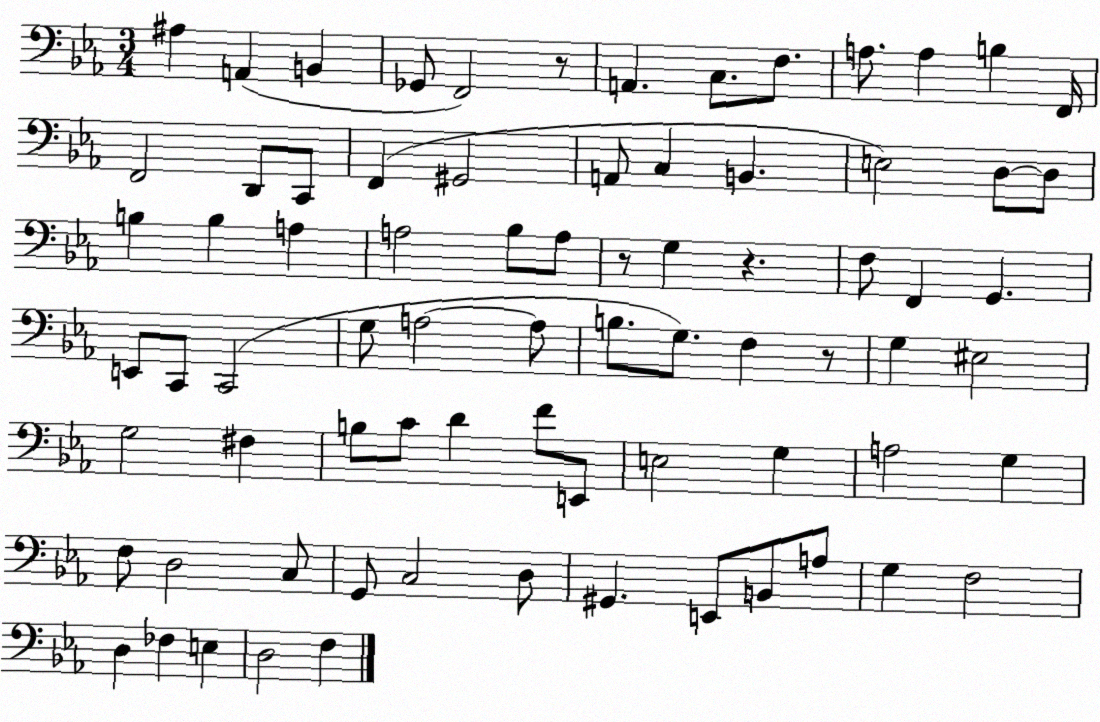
X:1
T:
M:3/4
L:1/8
K:Eb clef=bass
^A,2 (=A,,2 =B,,2 | _G,, F,,4) z | =A,,3 C,3/2 F,3/2 | =A,3/2 =A,2 =B,2 F,,/2 |
F,,4 D,, C,, | (F,,2 ^G,,4 | =A,, C,2 =B,,3 | =E,4) D,- D, |
=B,2 =B,2 =A,2 | =A,4 B, =A, | z G,2 z3 | F, F,,2 G,,3 |
=E,, C,, (C,,4 | G, =A,4- =A, | =B,3/2 G,3/2) F,2 z | G,2 ^E,4 |
G,4 ^F,2 | =B, C D2 F =E,, | =E,4 G,2 | =A,4 G,2 |
F, D,4 C, | G,, C,4 D, | ^G,,3 =E,, =B,, =A, | G,2 F,4 |
D,2 _F,2 =E,2 | D,4 F,2 |]